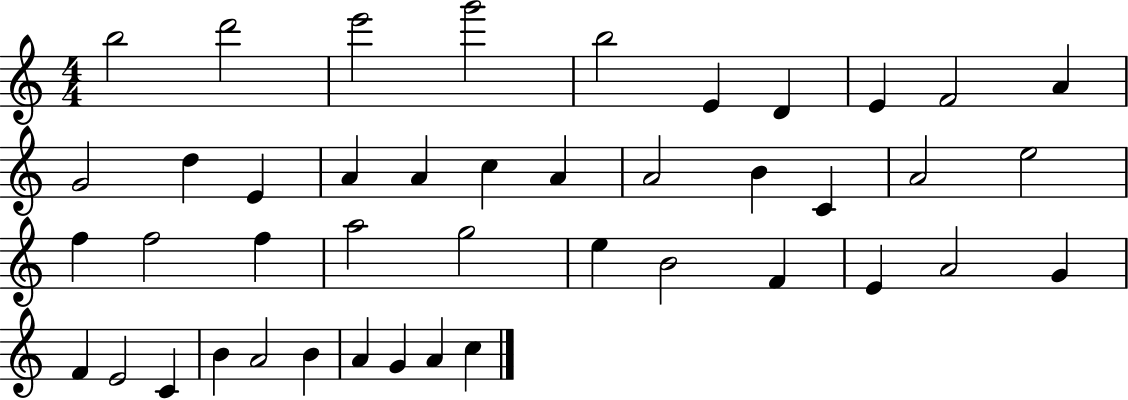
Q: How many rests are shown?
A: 0